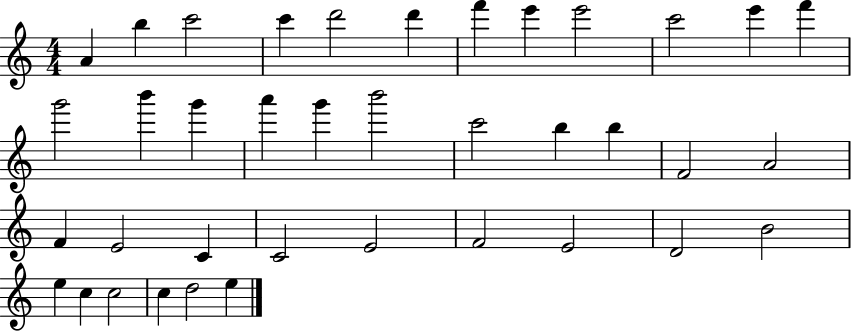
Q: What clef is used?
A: treble